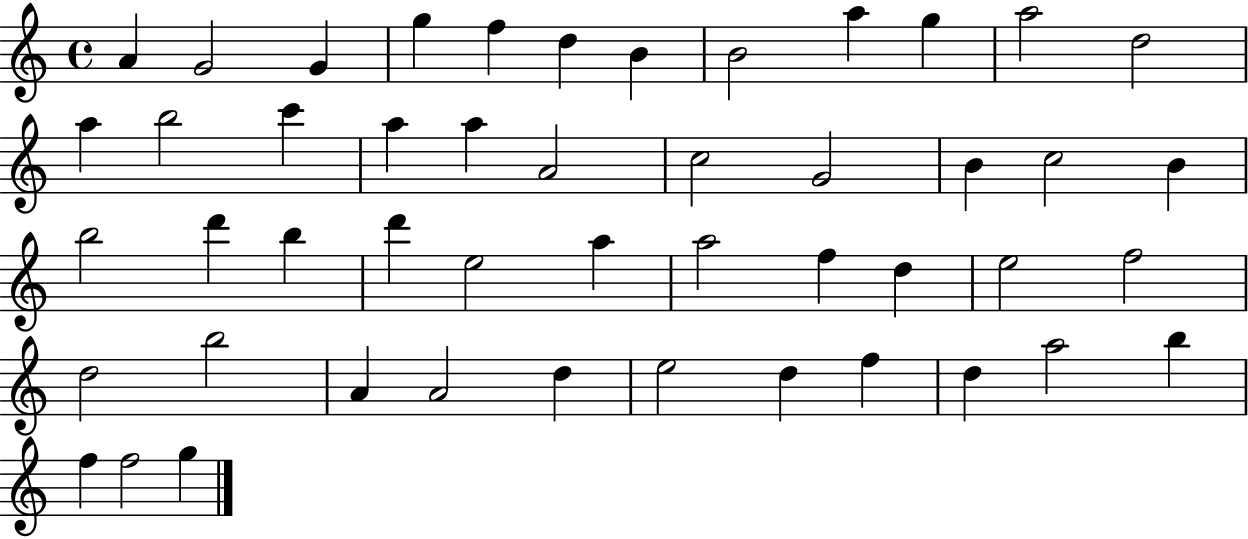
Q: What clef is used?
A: treble